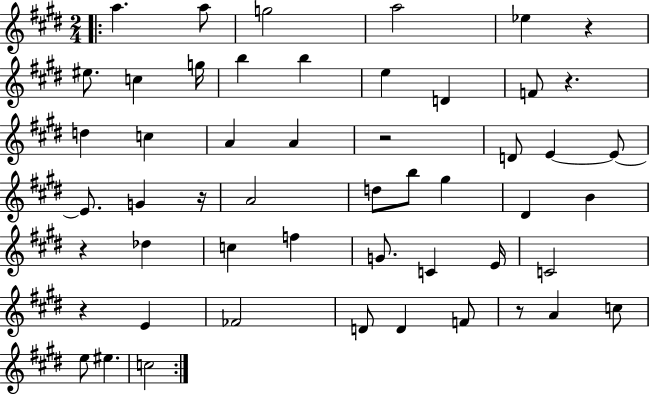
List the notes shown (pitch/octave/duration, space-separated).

A5/q. A5/e G5/h A5/h Eb5/q R/q E#5/e. C5/q G5/s B5/q B5/q E5/q D4/q F4/e R/q. D5/q C5/q A4/q A4/q R/h D4/e E4/q E4/e E4/e. G4/q R/s A4/h D5/e B5/e G#5/q D#4/q B4/q R/q Db5/q C5/q F5/q G4/e. C4/q E4/s C4/h R/q E4/q Fb4/h D4/e D4/q F4/e R/e A4/q C5/e E5/e E#5/q. C5/h